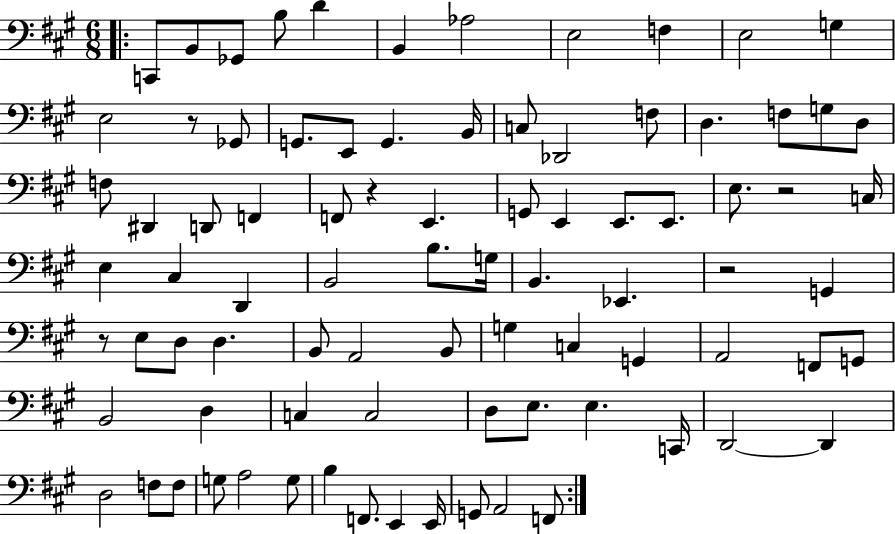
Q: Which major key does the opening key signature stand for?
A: A major